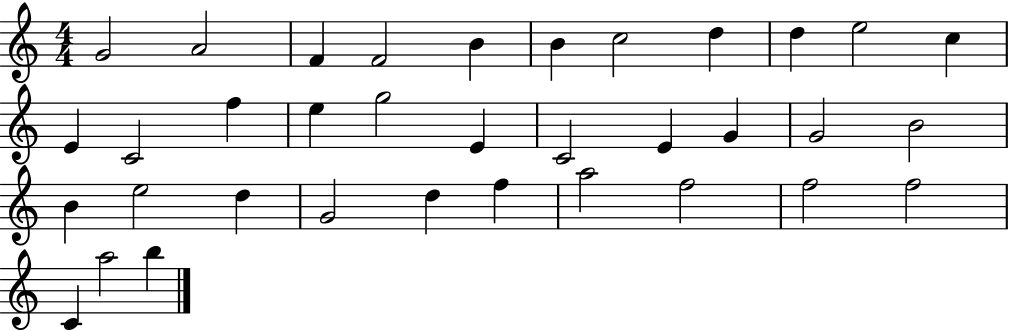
G4/h A4/h F4/q F4/h B4/q B4/q C5/h D5/q D5/q E5/h C5/q E4/q C4/h F5/q E5/q G5/h E4/q C4/h E4/q G4/q G4/h B4/h B4/q E5/h D5/q G4/h D5/q F5/q A5/h F5/h F5/h F5/h C4/q A5/h B5/q